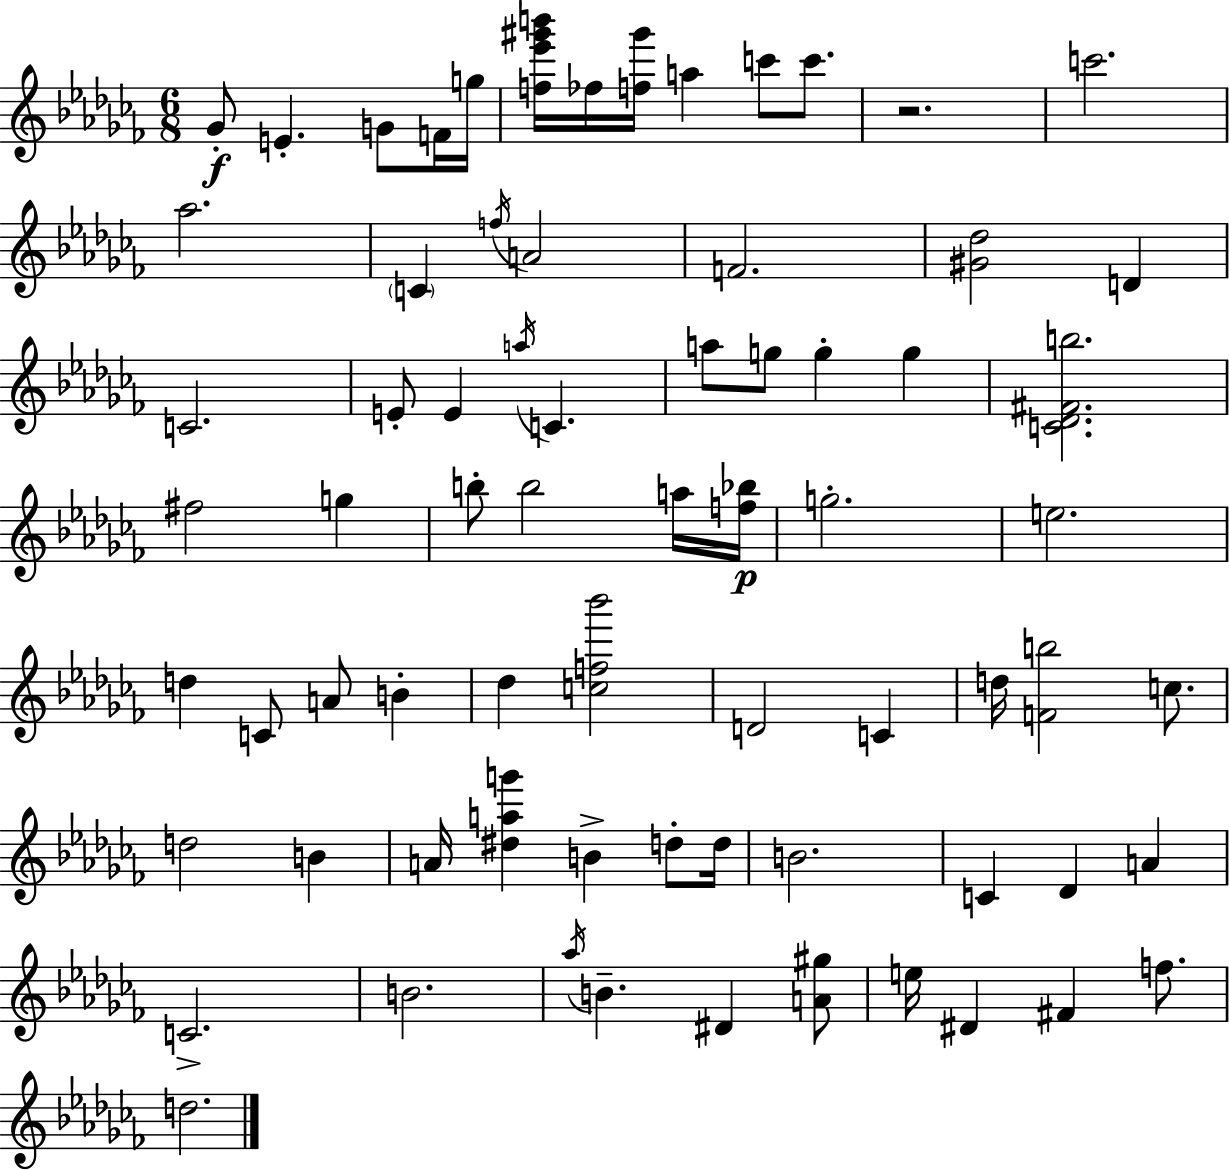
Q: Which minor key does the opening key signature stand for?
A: Ab minor